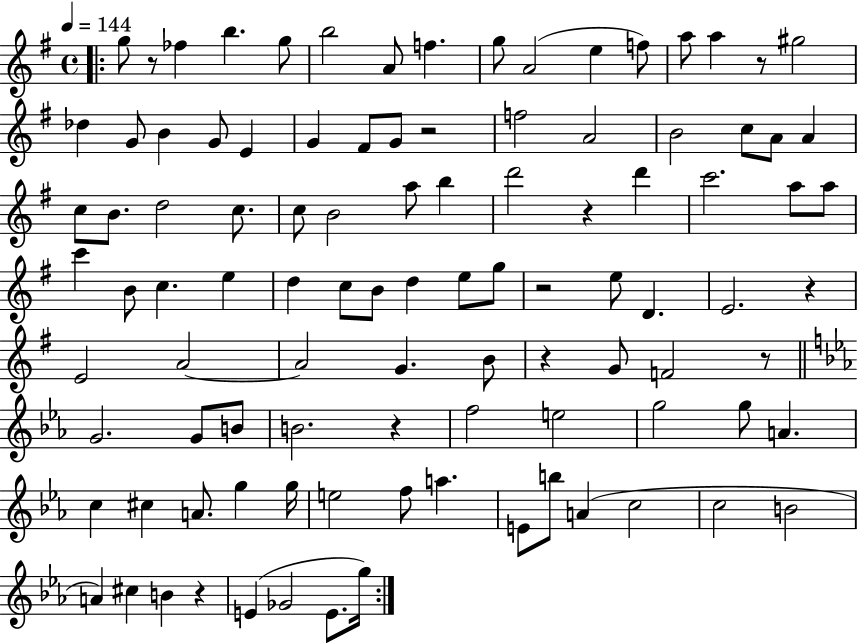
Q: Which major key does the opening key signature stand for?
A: G major